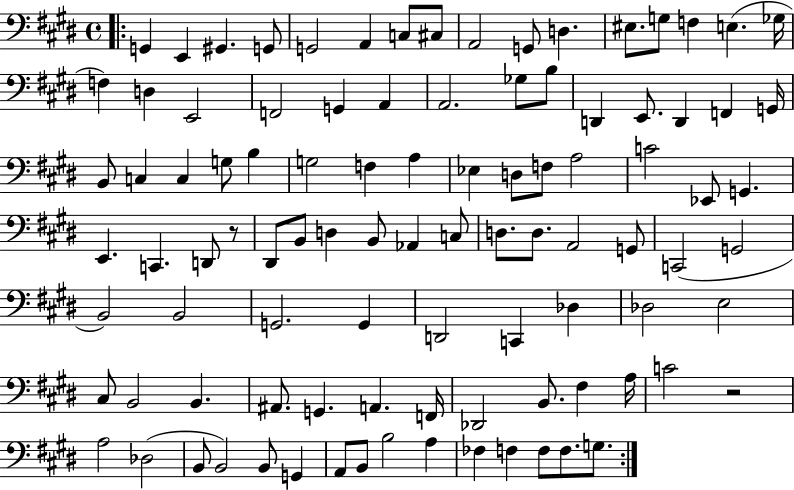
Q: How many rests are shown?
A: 2